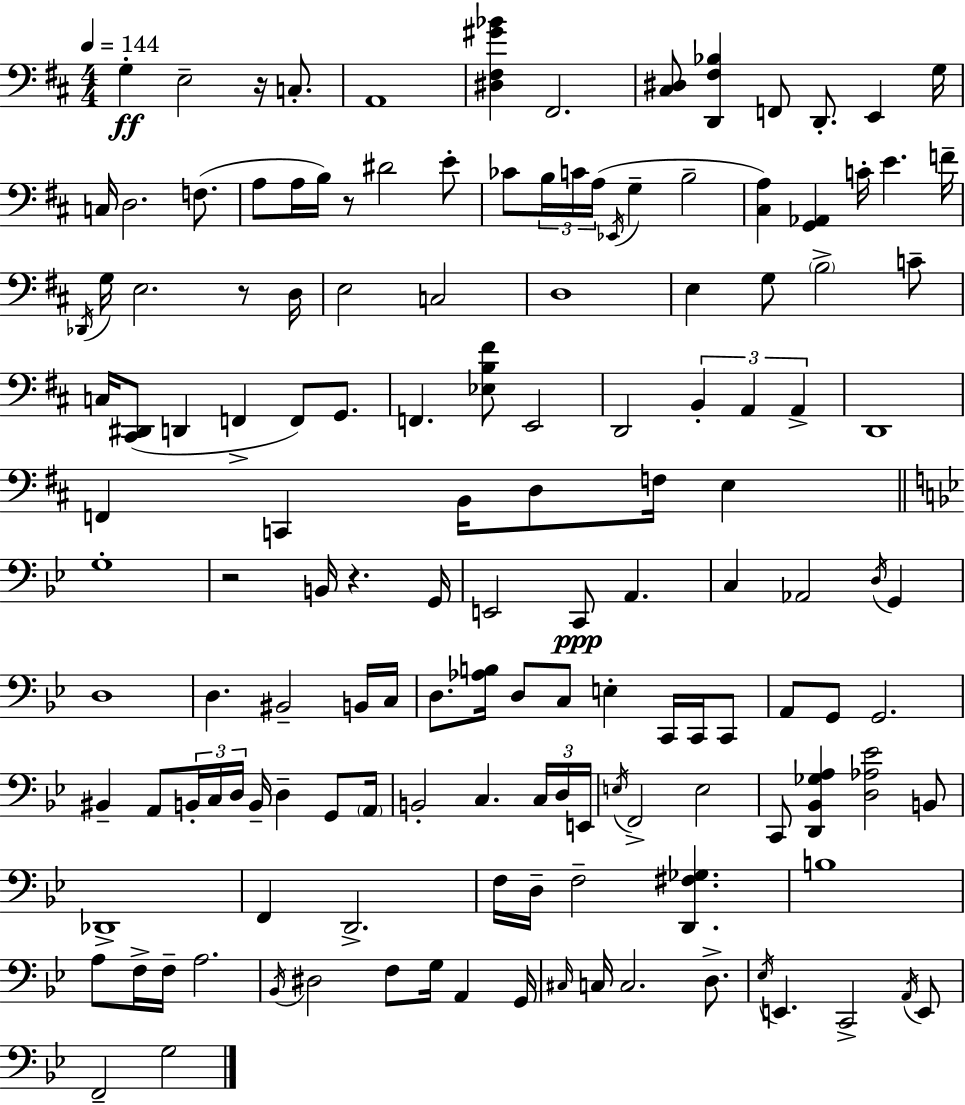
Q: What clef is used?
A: bass